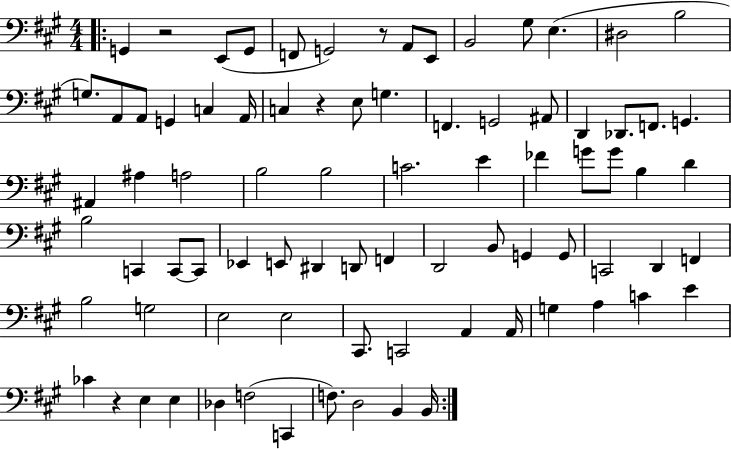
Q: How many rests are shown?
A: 4